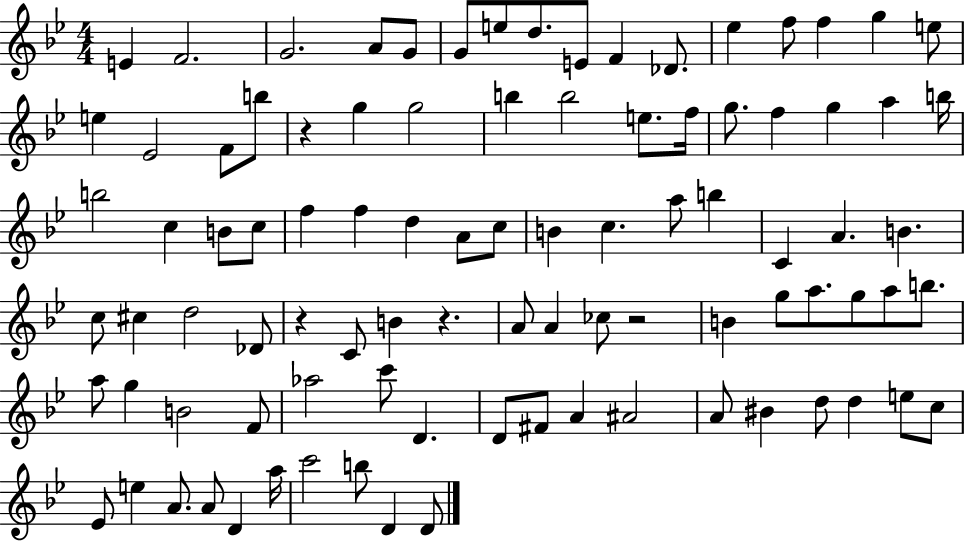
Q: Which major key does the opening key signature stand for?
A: Bb major